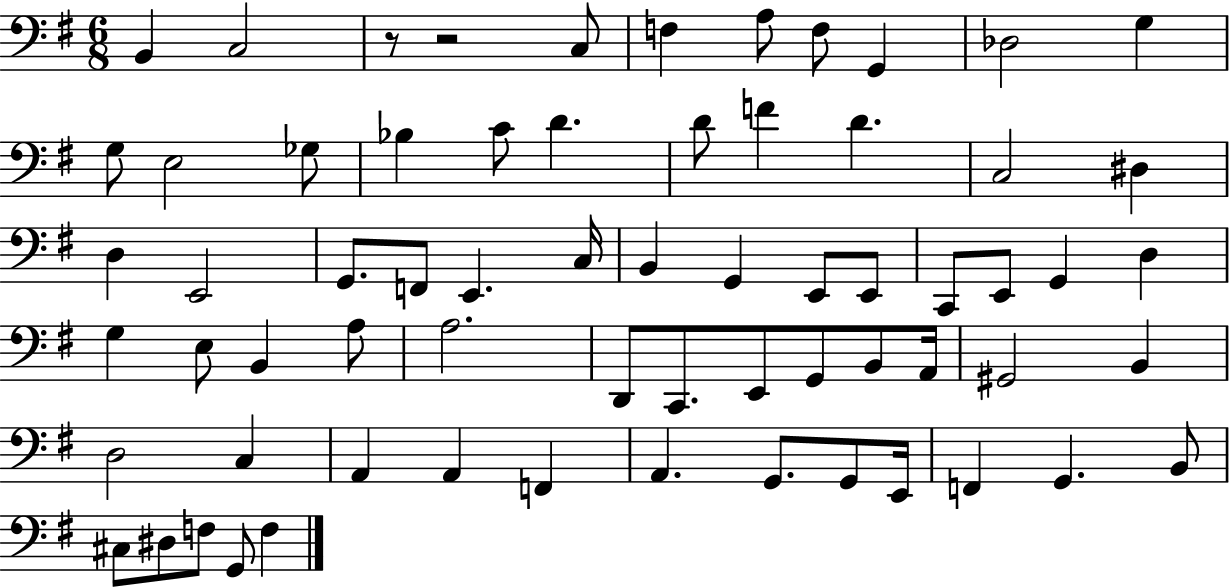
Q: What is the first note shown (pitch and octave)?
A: B2